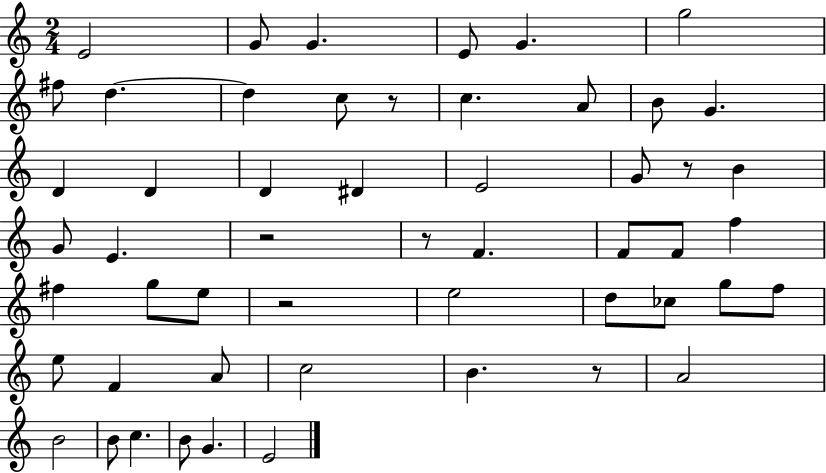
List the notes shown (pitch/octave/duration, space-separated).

E4/h G4/e G4/q. E4/e G4/q. G5/h F#5/e D5/q. D5/q C5/e R/e C5/q. A4/e B4/e G4/q. D4/q D4/q D4/q D#4/q E4/h G4/e R/e B4/q G4/e E4/q. R/h R/e F4/q. F4/e F4/e F5/q F#5/q G5/e E5/e R/h E5/h D5/e Cb5/e G5/e F5/e E5/e F4/q A4/e C5/h B4/q. R/e A4/h B4/h B4/e C5/q. B4/e G4/q. E4/h